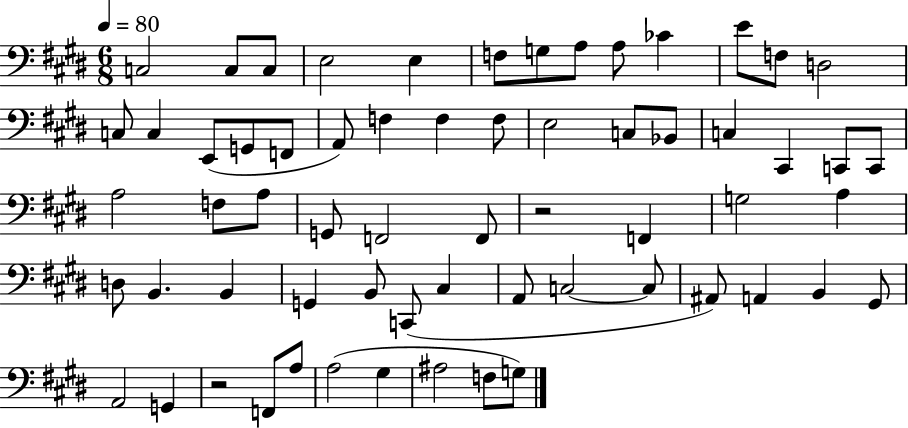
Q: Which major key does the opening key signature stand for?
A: E major